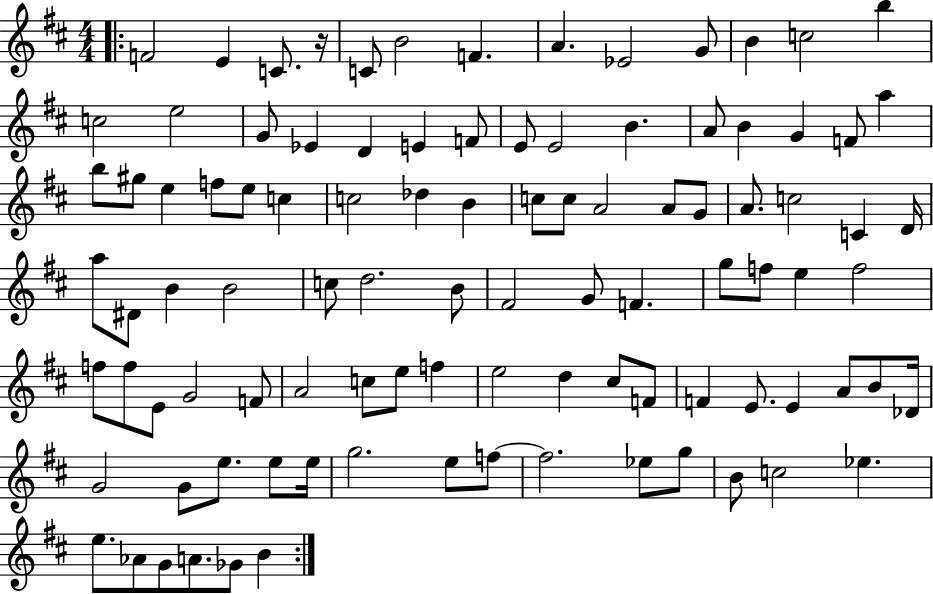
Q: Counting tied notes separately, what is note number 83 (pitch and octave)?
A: E5